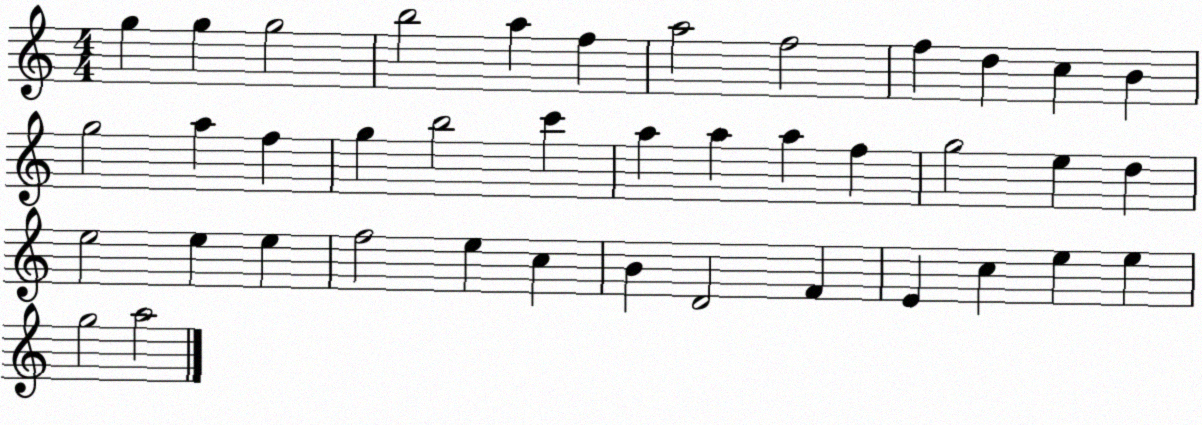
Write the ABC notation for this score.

X:1
T:
M:4/4
L:1/8
K:C
g2 g2 g4 | b4 a2 f2 | a4 f4 | f2 d2 c2 B2 |
g4 a2 f2 | g2 b4 c'2 | a2 a2 a2 f2 | g4 e2 d2 |
e4 e2 e2 | f4 e2 c2 | B2 D4 F2 | E2 c2 e2 e2 |
g4 a4 |]